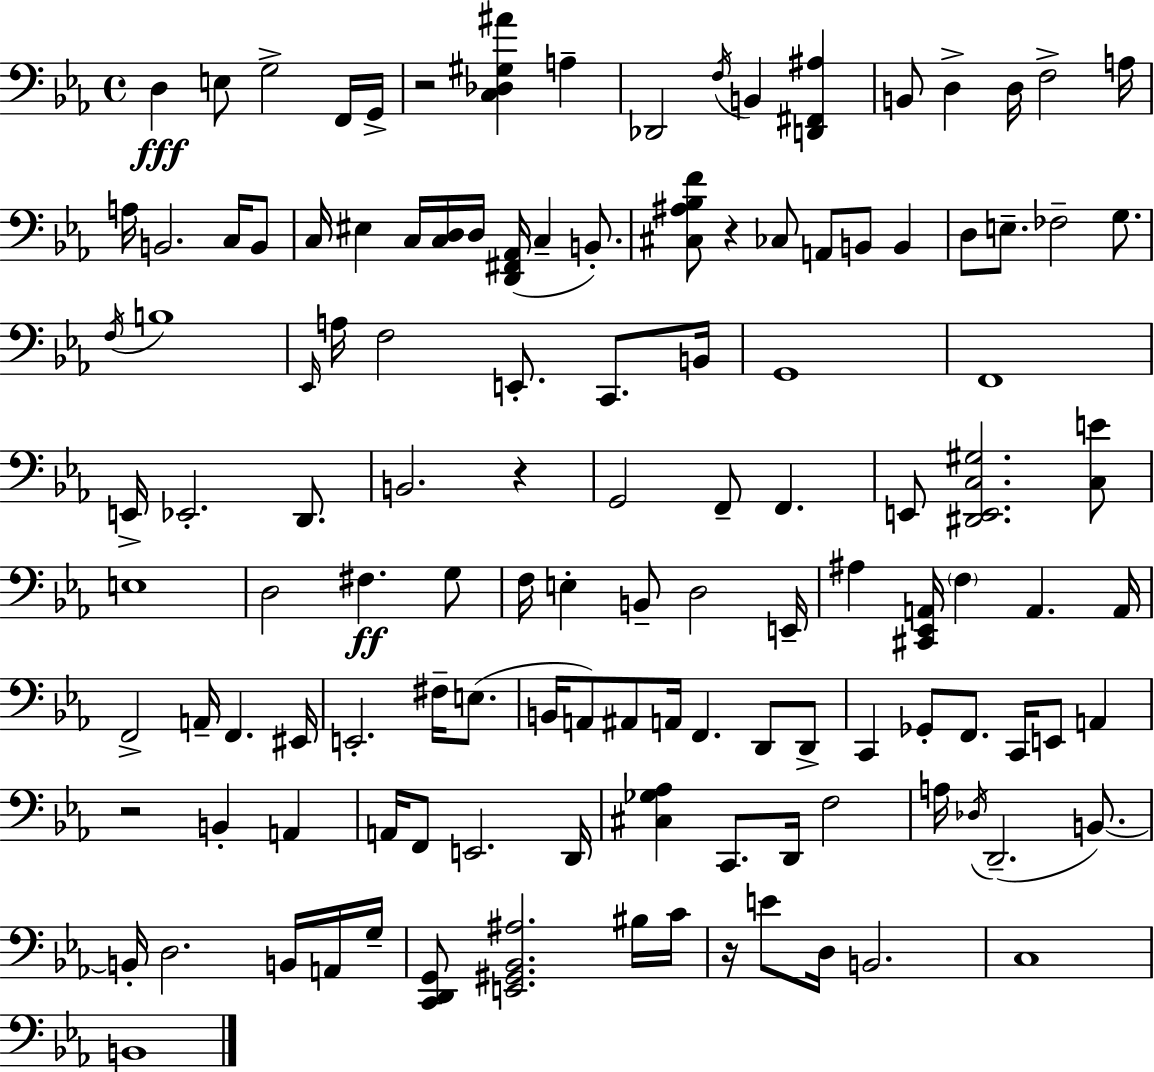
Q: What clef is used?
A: bass